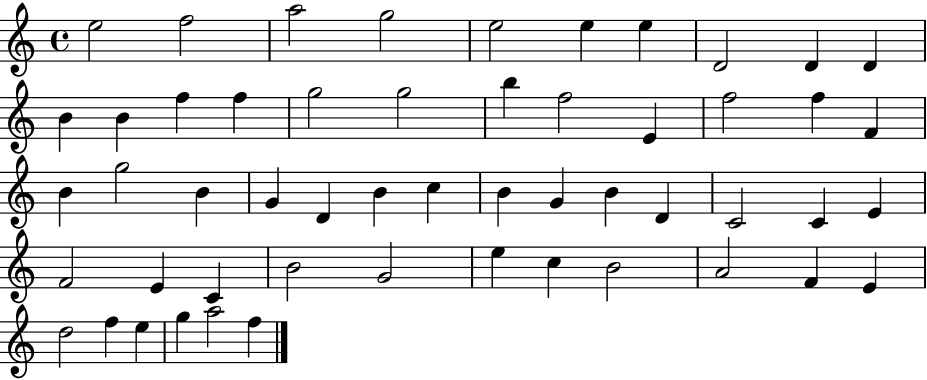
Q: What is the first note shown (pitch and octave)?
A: E5